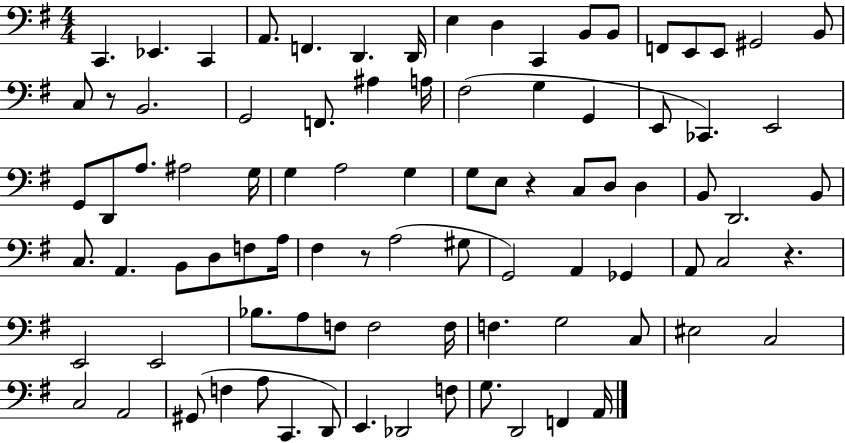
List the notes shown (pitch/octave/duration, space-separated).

C2/q. Eb2/q. C2/q A2/e. F2/q. D2/q. D2/s E3/q D3/q C2/q B2/e B2/e F2/e E2/e E2/e G#2/h B2/e C3/e R/e B2/h. G2/h F2/e. A#3/q A3/s F#3/h G3/q G2/q E2/e Cb2/q. E2/h G2/e D2/e A3/e. A#3/h G3/s G3/q A3/h G3/q G3/e E3/e R/q C3/e D3/e D3/q B2/e D2/h. B2/e C3/e. A2/q. B2/e D3/e F3/e A3/s F#3/q R/e A3/h G#3/e G2/h A2/q Gb2/q A2/e C3/h R/q. E2/h E2/h Bb3/e. A3/e F3/e F3/h F3/s F3/q. G3/h C3/e E#3/h C3/h C3/h A2/h G#2/e F3/q A3/e C2/q. D2/e E2/q. Db2/h F3/e G3/e. D2/h F2/q A2/s